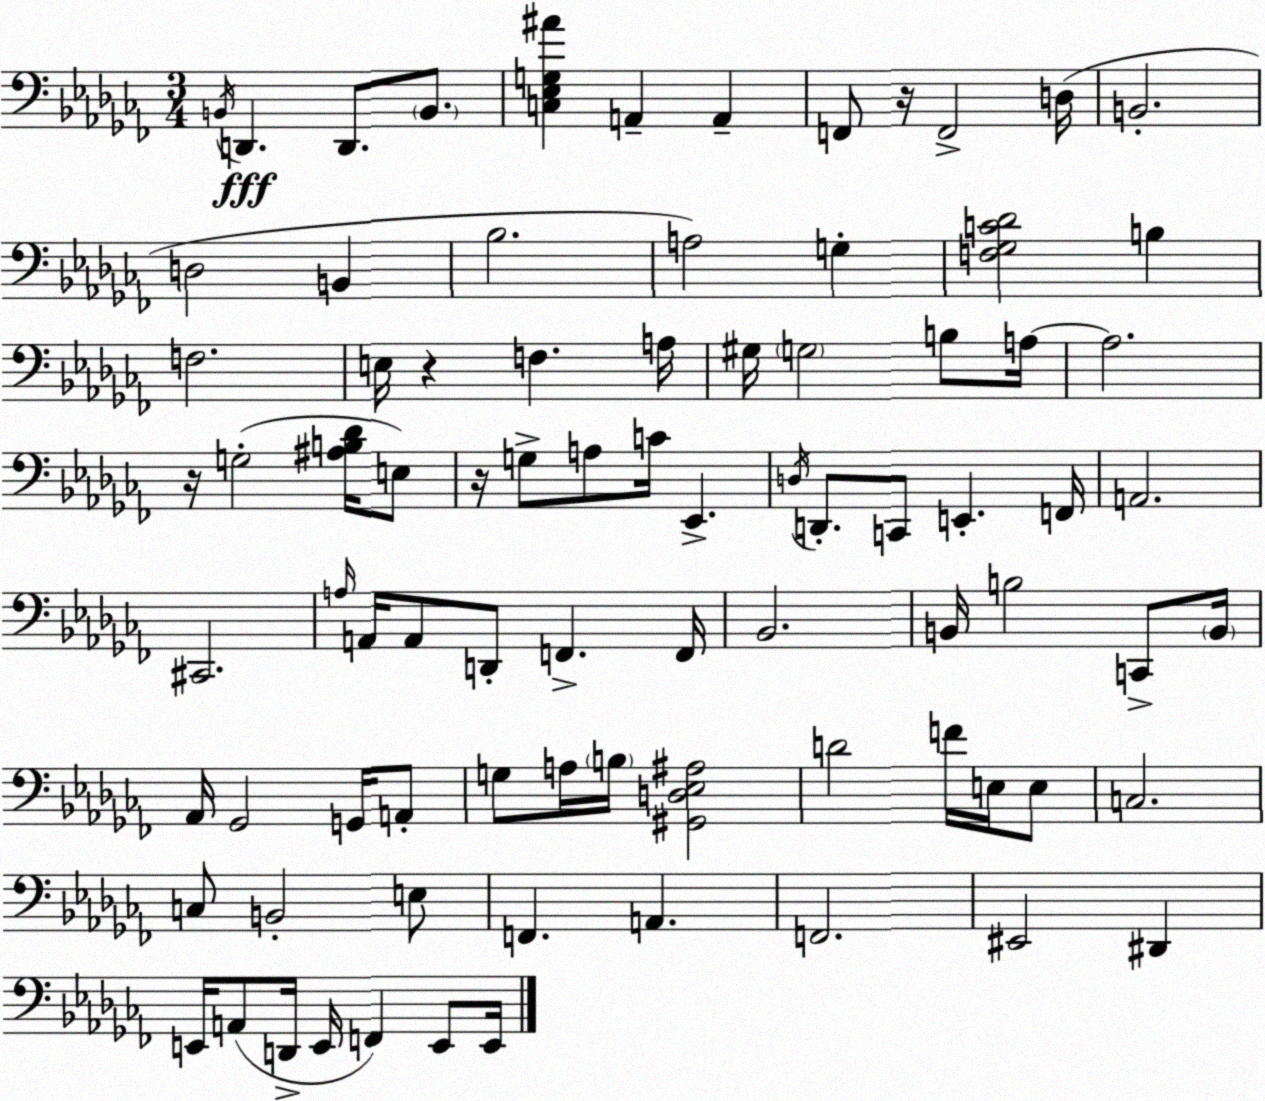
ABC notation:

X:1
T:
M:3/4
L:1/8
K:Abm clef=bass
{/=B,,/2} !fff!=D,,3 =D,,3/2 =B,,3/2 | [=C,E,=G,^A]2 !tenuto!=A,,2 !tenuto!=A,,2 | =F,, z/2 !accent!=F,,4 (=D,/2 | .=B,,6 |
=D,4 =B,,2 | B,6 | =A,4) .=G,2 | [=F,G,=CD]4 =B,2 |
=F,6 | =E,/2 z2 =F,3 =A,/2 | ^G,/2 =G,4 =B, =A,/2- | =A,6 |
z/2 (.=G,4 [^A,=B,D]/2 =E,) | z/2 !accent!=G, =A, =C/2 !accent!E,,3 | {/=D,/2} .=D,,3/2 =C,, .=E,,3 =F,,/2 | =A,,6 |
^C,,6 | {=A,/2} =A,,/2 =A,, .=D,, !accent!=F,,3 =F,,/2 | B,,6 | =B,,/2 =B,4 !accent!=C,, =B,,/2 |
A,,/2 G,,4 =G,,/2 .=A,, | =G, =A,/2 =B,/2 [^G,,=D,E,^A,]4 | =D4 =F/2 =E,/2 =E, | =C,6 |
=C, .=B,,4 =E, | =F,,3 =A,,3 | =F,,6 | ^E,,4 ^D,,2 |
=E,,/2 (=A,, !accent!=D,,/2 =E,,/2 =F,,2) =E,, =E,,/2 |]